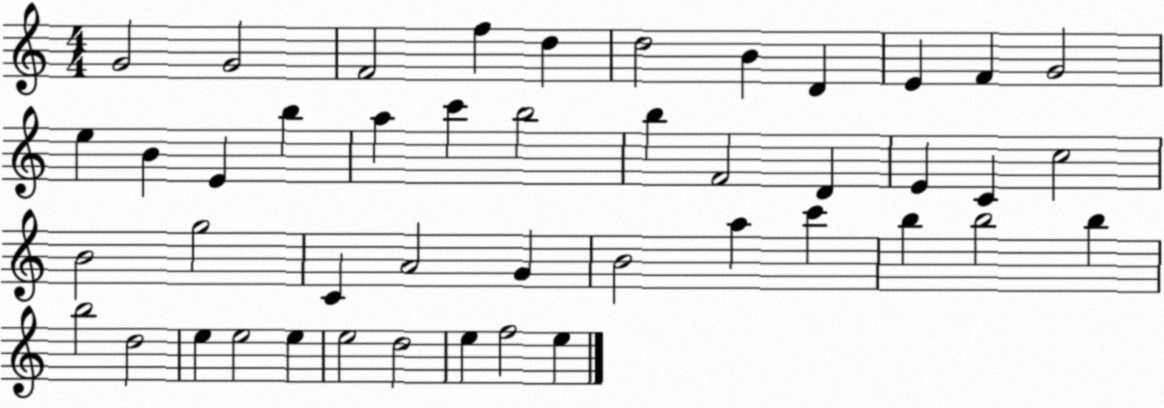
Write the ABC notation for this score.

X:1
T:
M:4/4
L:1/8
K:C
G4 G4 | F4 f2 d2 | d4 B2 D2 | E2 F2 G4 |
e2 B2 E2 b2 | a2 c'2 b4 | b2 F4 D2 | E2 C2 c4 |
B4 g4 | C2 A4 G2 | B4 a2 c'2 | b2 b4 b2 |
b4 d4 | e2 e4 e2 | e4 d4 | e2 f4 e2 |]